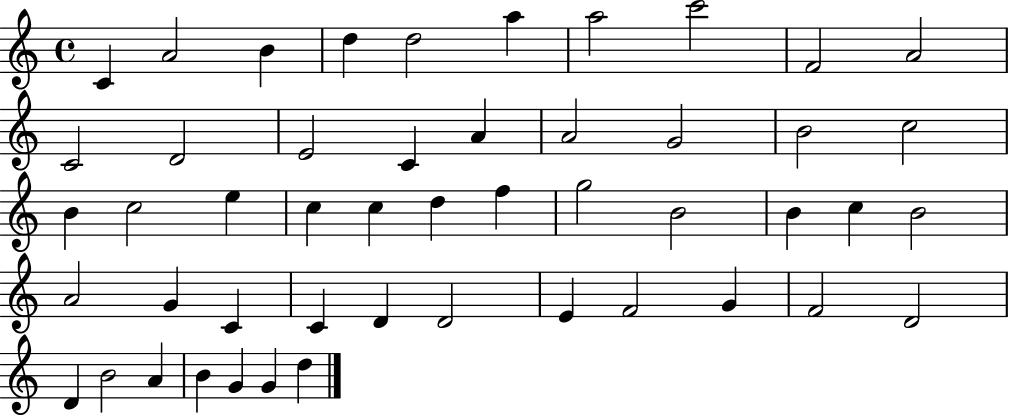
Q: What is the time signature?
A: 4/4